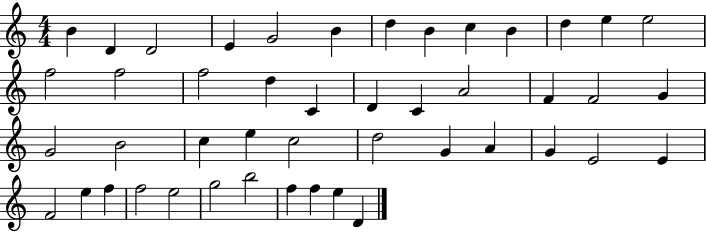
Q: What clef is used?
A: treble